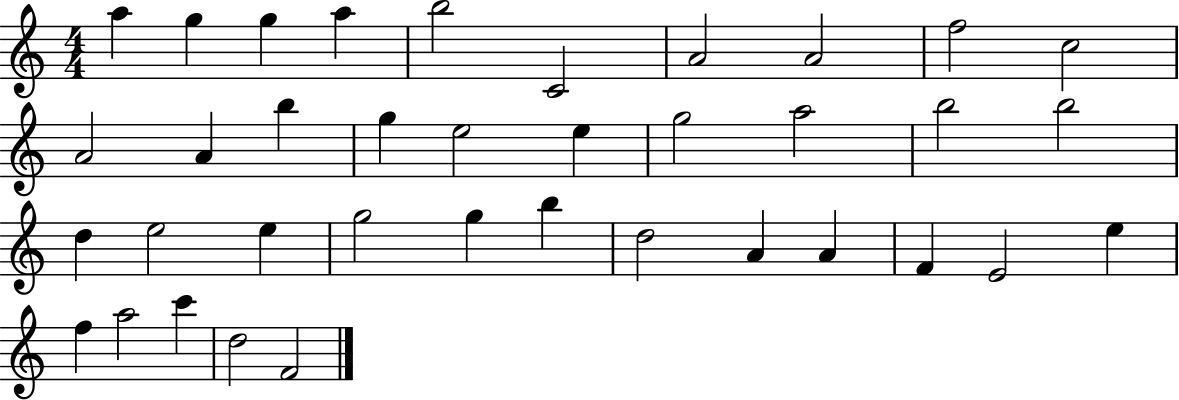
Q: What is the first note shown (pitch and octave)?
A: A5